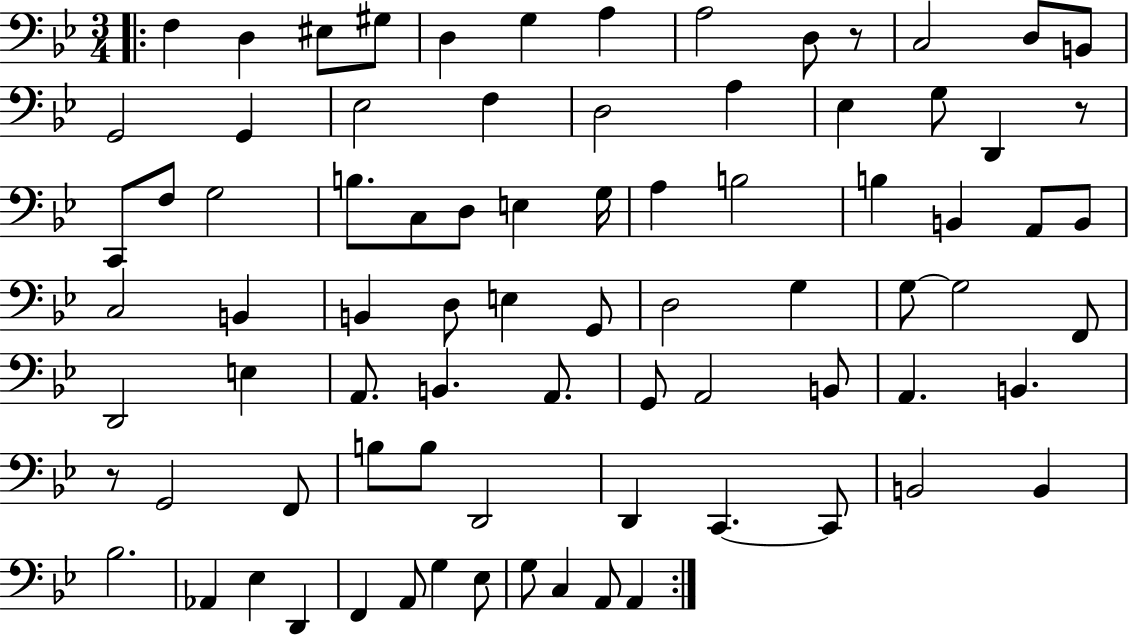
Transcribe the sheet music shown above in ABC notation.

X:1
T:
M:3/4
L:1/8
K:Bb clef=bass
|: F,2 D,2 ^E, ^G, | D,2 G,2 A,2 | A,4 D, z | C,4 D, =B,, |
G,,4 G,,2 | E,4 F,2 | D,4 A,2 | E,2 G, D,,2 z |
C,, F, G,4 | =B,3/2 C, D, =E,2 G,/2 | A,2 =B,4 | =B,2 =B,,2 A,, =B,, |
C,4 =B,,2 | =B,,2 D, =E,2 G,, | D,4 G,2 | G,- G,4 F,, |
D,,4 =E,2 | A,,3/2 =B,,3 A,,3/2 | G,, A,,4 =B,, | A,,3 =B,,3 |
z G,,4 F,, | =B, =B, D,,4 | D,,2 C,,3- C,, | =B,,4 =B,,2 |
B,6 | _A,,2 E,2 D,,2 | F,,2 A,, G,2 E, | G, C,2 A,, A,,2 :|